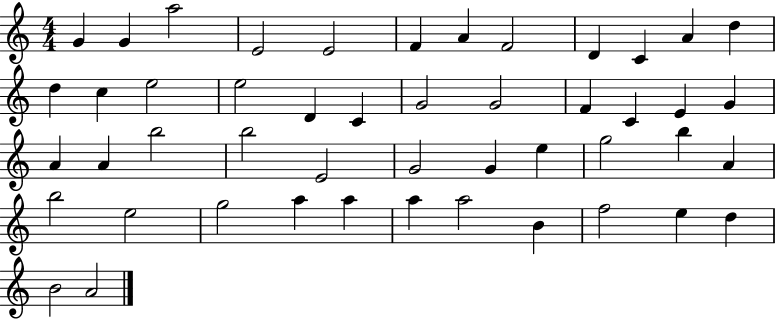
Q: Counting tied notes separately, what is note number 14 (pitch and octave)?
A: C5